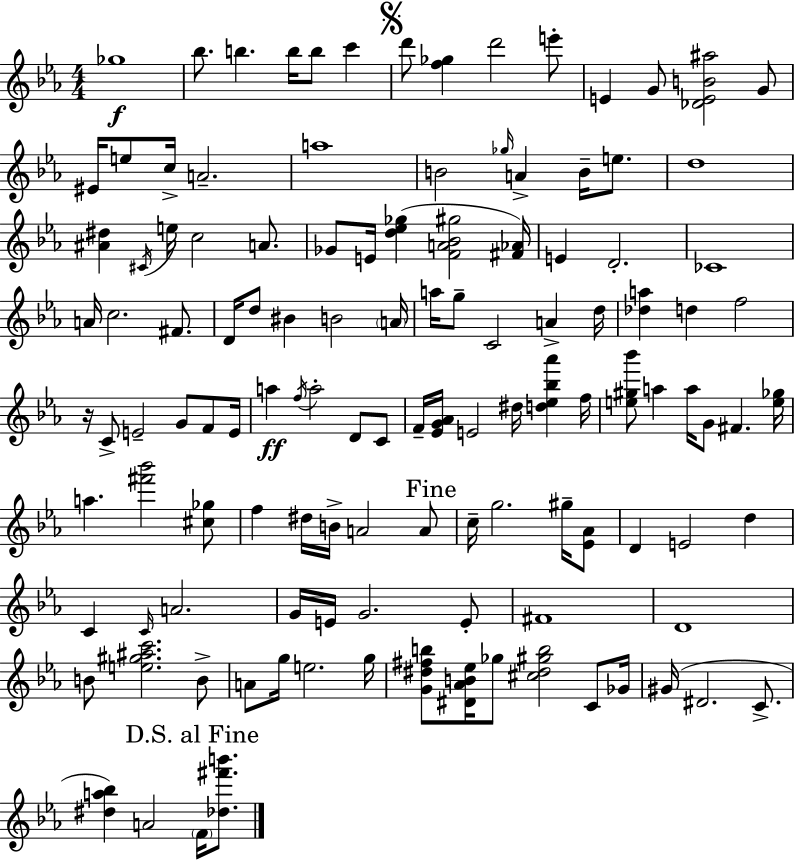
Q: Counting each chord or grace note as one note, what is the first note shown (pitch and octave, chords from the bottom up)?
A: Gb5